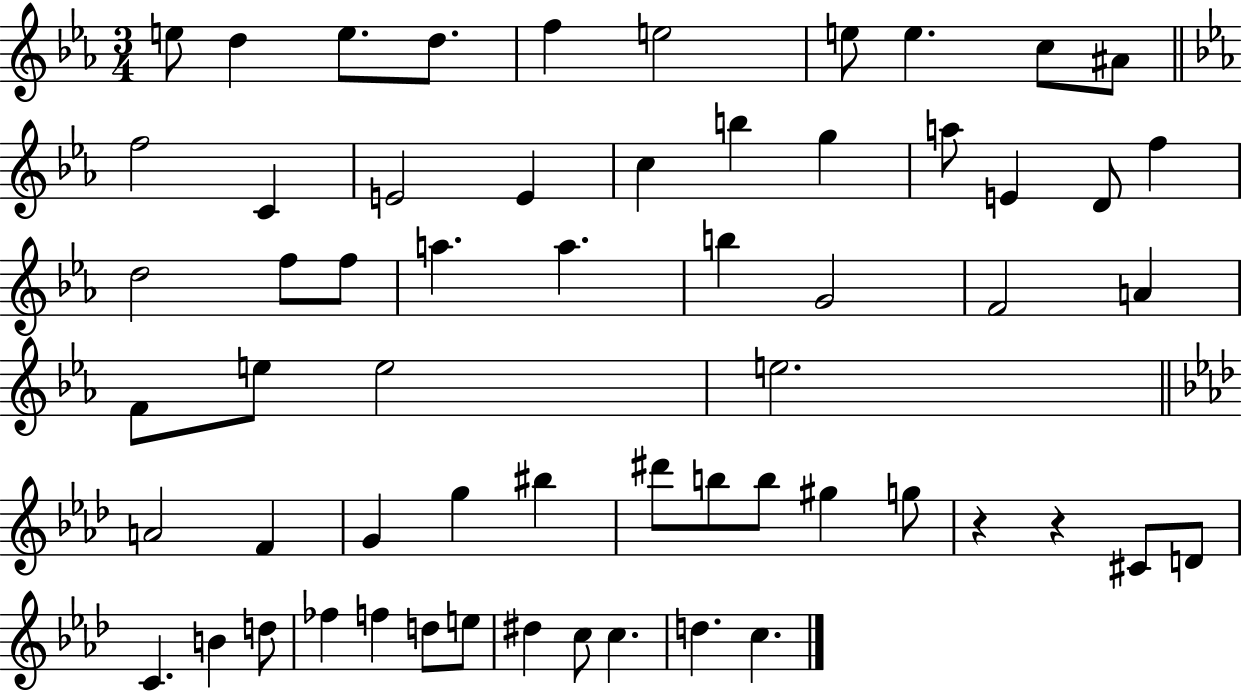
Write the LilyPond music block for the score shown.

{
  \clef treble
  \numericTimeSignature
  \time 3/4
  \key ees \major
  e''8 d''4 e''8. d''8. | f''4 e''2 | e''8 e''4. c''8 ais'8 | \bar "||" \break \key ees \major f''2 c'4 | e'2 e'4 | c''4 b''4 g''4 | a''8 e'4 d'8 f''4 | \break d''2 f''8 f''8 | a''4. a''4. | b''4 g'2 | f'2 a'4 | \break f'8 e''8 e''2 | e''2. | \bar "||" \break \key aes \major a'2 f'4 | g'4 g''4 bis''4 | dis'''8 b''8 b''8 gis''4 g''8 | r4 r4 cis'8 d'8 | \break c'4. b'4 d''8 | fes''4 f''4 d''8 e''8 | dis''4 c''8 c''4. | d''4. c''4. | \break \bar "|."
}